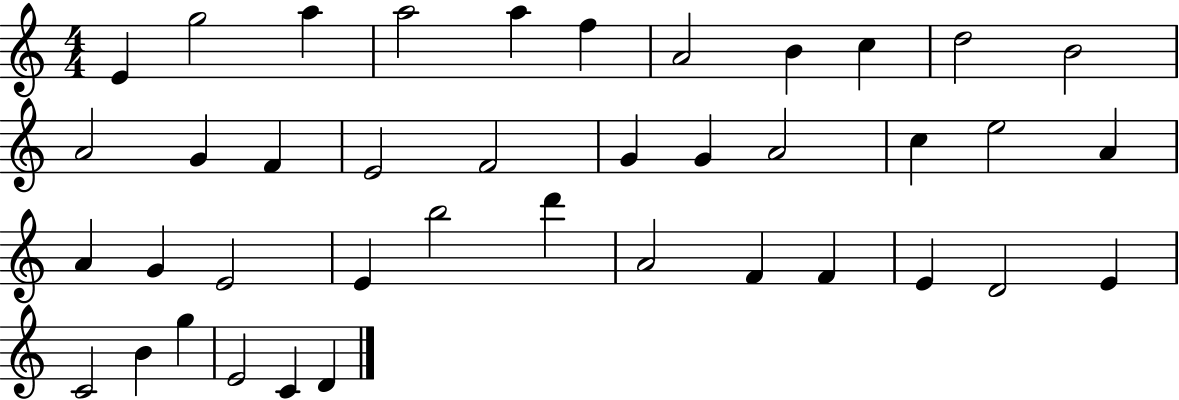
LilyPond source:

{
  \clef treble
  \numericTimeSignature
  \time 4/4
  \key c \major
  e'4 g''2 a''4 | a''2 a''4 f''4 | a'2 b'4 c''4 | d''2 b'2 | \break a'2 g'4 f'4 | e'2 f'2 | g'4 g'4 a'2 | c''4 e''2 a'4 | \break a'4 g'4 e'2 | e'4 b''2 d'''4 | a'2 f'4 f'4 | e'4 d'2 e'4 | \break c'2 b'4 g''4 | e'2 c'4 d'4 | \bar "|."
}